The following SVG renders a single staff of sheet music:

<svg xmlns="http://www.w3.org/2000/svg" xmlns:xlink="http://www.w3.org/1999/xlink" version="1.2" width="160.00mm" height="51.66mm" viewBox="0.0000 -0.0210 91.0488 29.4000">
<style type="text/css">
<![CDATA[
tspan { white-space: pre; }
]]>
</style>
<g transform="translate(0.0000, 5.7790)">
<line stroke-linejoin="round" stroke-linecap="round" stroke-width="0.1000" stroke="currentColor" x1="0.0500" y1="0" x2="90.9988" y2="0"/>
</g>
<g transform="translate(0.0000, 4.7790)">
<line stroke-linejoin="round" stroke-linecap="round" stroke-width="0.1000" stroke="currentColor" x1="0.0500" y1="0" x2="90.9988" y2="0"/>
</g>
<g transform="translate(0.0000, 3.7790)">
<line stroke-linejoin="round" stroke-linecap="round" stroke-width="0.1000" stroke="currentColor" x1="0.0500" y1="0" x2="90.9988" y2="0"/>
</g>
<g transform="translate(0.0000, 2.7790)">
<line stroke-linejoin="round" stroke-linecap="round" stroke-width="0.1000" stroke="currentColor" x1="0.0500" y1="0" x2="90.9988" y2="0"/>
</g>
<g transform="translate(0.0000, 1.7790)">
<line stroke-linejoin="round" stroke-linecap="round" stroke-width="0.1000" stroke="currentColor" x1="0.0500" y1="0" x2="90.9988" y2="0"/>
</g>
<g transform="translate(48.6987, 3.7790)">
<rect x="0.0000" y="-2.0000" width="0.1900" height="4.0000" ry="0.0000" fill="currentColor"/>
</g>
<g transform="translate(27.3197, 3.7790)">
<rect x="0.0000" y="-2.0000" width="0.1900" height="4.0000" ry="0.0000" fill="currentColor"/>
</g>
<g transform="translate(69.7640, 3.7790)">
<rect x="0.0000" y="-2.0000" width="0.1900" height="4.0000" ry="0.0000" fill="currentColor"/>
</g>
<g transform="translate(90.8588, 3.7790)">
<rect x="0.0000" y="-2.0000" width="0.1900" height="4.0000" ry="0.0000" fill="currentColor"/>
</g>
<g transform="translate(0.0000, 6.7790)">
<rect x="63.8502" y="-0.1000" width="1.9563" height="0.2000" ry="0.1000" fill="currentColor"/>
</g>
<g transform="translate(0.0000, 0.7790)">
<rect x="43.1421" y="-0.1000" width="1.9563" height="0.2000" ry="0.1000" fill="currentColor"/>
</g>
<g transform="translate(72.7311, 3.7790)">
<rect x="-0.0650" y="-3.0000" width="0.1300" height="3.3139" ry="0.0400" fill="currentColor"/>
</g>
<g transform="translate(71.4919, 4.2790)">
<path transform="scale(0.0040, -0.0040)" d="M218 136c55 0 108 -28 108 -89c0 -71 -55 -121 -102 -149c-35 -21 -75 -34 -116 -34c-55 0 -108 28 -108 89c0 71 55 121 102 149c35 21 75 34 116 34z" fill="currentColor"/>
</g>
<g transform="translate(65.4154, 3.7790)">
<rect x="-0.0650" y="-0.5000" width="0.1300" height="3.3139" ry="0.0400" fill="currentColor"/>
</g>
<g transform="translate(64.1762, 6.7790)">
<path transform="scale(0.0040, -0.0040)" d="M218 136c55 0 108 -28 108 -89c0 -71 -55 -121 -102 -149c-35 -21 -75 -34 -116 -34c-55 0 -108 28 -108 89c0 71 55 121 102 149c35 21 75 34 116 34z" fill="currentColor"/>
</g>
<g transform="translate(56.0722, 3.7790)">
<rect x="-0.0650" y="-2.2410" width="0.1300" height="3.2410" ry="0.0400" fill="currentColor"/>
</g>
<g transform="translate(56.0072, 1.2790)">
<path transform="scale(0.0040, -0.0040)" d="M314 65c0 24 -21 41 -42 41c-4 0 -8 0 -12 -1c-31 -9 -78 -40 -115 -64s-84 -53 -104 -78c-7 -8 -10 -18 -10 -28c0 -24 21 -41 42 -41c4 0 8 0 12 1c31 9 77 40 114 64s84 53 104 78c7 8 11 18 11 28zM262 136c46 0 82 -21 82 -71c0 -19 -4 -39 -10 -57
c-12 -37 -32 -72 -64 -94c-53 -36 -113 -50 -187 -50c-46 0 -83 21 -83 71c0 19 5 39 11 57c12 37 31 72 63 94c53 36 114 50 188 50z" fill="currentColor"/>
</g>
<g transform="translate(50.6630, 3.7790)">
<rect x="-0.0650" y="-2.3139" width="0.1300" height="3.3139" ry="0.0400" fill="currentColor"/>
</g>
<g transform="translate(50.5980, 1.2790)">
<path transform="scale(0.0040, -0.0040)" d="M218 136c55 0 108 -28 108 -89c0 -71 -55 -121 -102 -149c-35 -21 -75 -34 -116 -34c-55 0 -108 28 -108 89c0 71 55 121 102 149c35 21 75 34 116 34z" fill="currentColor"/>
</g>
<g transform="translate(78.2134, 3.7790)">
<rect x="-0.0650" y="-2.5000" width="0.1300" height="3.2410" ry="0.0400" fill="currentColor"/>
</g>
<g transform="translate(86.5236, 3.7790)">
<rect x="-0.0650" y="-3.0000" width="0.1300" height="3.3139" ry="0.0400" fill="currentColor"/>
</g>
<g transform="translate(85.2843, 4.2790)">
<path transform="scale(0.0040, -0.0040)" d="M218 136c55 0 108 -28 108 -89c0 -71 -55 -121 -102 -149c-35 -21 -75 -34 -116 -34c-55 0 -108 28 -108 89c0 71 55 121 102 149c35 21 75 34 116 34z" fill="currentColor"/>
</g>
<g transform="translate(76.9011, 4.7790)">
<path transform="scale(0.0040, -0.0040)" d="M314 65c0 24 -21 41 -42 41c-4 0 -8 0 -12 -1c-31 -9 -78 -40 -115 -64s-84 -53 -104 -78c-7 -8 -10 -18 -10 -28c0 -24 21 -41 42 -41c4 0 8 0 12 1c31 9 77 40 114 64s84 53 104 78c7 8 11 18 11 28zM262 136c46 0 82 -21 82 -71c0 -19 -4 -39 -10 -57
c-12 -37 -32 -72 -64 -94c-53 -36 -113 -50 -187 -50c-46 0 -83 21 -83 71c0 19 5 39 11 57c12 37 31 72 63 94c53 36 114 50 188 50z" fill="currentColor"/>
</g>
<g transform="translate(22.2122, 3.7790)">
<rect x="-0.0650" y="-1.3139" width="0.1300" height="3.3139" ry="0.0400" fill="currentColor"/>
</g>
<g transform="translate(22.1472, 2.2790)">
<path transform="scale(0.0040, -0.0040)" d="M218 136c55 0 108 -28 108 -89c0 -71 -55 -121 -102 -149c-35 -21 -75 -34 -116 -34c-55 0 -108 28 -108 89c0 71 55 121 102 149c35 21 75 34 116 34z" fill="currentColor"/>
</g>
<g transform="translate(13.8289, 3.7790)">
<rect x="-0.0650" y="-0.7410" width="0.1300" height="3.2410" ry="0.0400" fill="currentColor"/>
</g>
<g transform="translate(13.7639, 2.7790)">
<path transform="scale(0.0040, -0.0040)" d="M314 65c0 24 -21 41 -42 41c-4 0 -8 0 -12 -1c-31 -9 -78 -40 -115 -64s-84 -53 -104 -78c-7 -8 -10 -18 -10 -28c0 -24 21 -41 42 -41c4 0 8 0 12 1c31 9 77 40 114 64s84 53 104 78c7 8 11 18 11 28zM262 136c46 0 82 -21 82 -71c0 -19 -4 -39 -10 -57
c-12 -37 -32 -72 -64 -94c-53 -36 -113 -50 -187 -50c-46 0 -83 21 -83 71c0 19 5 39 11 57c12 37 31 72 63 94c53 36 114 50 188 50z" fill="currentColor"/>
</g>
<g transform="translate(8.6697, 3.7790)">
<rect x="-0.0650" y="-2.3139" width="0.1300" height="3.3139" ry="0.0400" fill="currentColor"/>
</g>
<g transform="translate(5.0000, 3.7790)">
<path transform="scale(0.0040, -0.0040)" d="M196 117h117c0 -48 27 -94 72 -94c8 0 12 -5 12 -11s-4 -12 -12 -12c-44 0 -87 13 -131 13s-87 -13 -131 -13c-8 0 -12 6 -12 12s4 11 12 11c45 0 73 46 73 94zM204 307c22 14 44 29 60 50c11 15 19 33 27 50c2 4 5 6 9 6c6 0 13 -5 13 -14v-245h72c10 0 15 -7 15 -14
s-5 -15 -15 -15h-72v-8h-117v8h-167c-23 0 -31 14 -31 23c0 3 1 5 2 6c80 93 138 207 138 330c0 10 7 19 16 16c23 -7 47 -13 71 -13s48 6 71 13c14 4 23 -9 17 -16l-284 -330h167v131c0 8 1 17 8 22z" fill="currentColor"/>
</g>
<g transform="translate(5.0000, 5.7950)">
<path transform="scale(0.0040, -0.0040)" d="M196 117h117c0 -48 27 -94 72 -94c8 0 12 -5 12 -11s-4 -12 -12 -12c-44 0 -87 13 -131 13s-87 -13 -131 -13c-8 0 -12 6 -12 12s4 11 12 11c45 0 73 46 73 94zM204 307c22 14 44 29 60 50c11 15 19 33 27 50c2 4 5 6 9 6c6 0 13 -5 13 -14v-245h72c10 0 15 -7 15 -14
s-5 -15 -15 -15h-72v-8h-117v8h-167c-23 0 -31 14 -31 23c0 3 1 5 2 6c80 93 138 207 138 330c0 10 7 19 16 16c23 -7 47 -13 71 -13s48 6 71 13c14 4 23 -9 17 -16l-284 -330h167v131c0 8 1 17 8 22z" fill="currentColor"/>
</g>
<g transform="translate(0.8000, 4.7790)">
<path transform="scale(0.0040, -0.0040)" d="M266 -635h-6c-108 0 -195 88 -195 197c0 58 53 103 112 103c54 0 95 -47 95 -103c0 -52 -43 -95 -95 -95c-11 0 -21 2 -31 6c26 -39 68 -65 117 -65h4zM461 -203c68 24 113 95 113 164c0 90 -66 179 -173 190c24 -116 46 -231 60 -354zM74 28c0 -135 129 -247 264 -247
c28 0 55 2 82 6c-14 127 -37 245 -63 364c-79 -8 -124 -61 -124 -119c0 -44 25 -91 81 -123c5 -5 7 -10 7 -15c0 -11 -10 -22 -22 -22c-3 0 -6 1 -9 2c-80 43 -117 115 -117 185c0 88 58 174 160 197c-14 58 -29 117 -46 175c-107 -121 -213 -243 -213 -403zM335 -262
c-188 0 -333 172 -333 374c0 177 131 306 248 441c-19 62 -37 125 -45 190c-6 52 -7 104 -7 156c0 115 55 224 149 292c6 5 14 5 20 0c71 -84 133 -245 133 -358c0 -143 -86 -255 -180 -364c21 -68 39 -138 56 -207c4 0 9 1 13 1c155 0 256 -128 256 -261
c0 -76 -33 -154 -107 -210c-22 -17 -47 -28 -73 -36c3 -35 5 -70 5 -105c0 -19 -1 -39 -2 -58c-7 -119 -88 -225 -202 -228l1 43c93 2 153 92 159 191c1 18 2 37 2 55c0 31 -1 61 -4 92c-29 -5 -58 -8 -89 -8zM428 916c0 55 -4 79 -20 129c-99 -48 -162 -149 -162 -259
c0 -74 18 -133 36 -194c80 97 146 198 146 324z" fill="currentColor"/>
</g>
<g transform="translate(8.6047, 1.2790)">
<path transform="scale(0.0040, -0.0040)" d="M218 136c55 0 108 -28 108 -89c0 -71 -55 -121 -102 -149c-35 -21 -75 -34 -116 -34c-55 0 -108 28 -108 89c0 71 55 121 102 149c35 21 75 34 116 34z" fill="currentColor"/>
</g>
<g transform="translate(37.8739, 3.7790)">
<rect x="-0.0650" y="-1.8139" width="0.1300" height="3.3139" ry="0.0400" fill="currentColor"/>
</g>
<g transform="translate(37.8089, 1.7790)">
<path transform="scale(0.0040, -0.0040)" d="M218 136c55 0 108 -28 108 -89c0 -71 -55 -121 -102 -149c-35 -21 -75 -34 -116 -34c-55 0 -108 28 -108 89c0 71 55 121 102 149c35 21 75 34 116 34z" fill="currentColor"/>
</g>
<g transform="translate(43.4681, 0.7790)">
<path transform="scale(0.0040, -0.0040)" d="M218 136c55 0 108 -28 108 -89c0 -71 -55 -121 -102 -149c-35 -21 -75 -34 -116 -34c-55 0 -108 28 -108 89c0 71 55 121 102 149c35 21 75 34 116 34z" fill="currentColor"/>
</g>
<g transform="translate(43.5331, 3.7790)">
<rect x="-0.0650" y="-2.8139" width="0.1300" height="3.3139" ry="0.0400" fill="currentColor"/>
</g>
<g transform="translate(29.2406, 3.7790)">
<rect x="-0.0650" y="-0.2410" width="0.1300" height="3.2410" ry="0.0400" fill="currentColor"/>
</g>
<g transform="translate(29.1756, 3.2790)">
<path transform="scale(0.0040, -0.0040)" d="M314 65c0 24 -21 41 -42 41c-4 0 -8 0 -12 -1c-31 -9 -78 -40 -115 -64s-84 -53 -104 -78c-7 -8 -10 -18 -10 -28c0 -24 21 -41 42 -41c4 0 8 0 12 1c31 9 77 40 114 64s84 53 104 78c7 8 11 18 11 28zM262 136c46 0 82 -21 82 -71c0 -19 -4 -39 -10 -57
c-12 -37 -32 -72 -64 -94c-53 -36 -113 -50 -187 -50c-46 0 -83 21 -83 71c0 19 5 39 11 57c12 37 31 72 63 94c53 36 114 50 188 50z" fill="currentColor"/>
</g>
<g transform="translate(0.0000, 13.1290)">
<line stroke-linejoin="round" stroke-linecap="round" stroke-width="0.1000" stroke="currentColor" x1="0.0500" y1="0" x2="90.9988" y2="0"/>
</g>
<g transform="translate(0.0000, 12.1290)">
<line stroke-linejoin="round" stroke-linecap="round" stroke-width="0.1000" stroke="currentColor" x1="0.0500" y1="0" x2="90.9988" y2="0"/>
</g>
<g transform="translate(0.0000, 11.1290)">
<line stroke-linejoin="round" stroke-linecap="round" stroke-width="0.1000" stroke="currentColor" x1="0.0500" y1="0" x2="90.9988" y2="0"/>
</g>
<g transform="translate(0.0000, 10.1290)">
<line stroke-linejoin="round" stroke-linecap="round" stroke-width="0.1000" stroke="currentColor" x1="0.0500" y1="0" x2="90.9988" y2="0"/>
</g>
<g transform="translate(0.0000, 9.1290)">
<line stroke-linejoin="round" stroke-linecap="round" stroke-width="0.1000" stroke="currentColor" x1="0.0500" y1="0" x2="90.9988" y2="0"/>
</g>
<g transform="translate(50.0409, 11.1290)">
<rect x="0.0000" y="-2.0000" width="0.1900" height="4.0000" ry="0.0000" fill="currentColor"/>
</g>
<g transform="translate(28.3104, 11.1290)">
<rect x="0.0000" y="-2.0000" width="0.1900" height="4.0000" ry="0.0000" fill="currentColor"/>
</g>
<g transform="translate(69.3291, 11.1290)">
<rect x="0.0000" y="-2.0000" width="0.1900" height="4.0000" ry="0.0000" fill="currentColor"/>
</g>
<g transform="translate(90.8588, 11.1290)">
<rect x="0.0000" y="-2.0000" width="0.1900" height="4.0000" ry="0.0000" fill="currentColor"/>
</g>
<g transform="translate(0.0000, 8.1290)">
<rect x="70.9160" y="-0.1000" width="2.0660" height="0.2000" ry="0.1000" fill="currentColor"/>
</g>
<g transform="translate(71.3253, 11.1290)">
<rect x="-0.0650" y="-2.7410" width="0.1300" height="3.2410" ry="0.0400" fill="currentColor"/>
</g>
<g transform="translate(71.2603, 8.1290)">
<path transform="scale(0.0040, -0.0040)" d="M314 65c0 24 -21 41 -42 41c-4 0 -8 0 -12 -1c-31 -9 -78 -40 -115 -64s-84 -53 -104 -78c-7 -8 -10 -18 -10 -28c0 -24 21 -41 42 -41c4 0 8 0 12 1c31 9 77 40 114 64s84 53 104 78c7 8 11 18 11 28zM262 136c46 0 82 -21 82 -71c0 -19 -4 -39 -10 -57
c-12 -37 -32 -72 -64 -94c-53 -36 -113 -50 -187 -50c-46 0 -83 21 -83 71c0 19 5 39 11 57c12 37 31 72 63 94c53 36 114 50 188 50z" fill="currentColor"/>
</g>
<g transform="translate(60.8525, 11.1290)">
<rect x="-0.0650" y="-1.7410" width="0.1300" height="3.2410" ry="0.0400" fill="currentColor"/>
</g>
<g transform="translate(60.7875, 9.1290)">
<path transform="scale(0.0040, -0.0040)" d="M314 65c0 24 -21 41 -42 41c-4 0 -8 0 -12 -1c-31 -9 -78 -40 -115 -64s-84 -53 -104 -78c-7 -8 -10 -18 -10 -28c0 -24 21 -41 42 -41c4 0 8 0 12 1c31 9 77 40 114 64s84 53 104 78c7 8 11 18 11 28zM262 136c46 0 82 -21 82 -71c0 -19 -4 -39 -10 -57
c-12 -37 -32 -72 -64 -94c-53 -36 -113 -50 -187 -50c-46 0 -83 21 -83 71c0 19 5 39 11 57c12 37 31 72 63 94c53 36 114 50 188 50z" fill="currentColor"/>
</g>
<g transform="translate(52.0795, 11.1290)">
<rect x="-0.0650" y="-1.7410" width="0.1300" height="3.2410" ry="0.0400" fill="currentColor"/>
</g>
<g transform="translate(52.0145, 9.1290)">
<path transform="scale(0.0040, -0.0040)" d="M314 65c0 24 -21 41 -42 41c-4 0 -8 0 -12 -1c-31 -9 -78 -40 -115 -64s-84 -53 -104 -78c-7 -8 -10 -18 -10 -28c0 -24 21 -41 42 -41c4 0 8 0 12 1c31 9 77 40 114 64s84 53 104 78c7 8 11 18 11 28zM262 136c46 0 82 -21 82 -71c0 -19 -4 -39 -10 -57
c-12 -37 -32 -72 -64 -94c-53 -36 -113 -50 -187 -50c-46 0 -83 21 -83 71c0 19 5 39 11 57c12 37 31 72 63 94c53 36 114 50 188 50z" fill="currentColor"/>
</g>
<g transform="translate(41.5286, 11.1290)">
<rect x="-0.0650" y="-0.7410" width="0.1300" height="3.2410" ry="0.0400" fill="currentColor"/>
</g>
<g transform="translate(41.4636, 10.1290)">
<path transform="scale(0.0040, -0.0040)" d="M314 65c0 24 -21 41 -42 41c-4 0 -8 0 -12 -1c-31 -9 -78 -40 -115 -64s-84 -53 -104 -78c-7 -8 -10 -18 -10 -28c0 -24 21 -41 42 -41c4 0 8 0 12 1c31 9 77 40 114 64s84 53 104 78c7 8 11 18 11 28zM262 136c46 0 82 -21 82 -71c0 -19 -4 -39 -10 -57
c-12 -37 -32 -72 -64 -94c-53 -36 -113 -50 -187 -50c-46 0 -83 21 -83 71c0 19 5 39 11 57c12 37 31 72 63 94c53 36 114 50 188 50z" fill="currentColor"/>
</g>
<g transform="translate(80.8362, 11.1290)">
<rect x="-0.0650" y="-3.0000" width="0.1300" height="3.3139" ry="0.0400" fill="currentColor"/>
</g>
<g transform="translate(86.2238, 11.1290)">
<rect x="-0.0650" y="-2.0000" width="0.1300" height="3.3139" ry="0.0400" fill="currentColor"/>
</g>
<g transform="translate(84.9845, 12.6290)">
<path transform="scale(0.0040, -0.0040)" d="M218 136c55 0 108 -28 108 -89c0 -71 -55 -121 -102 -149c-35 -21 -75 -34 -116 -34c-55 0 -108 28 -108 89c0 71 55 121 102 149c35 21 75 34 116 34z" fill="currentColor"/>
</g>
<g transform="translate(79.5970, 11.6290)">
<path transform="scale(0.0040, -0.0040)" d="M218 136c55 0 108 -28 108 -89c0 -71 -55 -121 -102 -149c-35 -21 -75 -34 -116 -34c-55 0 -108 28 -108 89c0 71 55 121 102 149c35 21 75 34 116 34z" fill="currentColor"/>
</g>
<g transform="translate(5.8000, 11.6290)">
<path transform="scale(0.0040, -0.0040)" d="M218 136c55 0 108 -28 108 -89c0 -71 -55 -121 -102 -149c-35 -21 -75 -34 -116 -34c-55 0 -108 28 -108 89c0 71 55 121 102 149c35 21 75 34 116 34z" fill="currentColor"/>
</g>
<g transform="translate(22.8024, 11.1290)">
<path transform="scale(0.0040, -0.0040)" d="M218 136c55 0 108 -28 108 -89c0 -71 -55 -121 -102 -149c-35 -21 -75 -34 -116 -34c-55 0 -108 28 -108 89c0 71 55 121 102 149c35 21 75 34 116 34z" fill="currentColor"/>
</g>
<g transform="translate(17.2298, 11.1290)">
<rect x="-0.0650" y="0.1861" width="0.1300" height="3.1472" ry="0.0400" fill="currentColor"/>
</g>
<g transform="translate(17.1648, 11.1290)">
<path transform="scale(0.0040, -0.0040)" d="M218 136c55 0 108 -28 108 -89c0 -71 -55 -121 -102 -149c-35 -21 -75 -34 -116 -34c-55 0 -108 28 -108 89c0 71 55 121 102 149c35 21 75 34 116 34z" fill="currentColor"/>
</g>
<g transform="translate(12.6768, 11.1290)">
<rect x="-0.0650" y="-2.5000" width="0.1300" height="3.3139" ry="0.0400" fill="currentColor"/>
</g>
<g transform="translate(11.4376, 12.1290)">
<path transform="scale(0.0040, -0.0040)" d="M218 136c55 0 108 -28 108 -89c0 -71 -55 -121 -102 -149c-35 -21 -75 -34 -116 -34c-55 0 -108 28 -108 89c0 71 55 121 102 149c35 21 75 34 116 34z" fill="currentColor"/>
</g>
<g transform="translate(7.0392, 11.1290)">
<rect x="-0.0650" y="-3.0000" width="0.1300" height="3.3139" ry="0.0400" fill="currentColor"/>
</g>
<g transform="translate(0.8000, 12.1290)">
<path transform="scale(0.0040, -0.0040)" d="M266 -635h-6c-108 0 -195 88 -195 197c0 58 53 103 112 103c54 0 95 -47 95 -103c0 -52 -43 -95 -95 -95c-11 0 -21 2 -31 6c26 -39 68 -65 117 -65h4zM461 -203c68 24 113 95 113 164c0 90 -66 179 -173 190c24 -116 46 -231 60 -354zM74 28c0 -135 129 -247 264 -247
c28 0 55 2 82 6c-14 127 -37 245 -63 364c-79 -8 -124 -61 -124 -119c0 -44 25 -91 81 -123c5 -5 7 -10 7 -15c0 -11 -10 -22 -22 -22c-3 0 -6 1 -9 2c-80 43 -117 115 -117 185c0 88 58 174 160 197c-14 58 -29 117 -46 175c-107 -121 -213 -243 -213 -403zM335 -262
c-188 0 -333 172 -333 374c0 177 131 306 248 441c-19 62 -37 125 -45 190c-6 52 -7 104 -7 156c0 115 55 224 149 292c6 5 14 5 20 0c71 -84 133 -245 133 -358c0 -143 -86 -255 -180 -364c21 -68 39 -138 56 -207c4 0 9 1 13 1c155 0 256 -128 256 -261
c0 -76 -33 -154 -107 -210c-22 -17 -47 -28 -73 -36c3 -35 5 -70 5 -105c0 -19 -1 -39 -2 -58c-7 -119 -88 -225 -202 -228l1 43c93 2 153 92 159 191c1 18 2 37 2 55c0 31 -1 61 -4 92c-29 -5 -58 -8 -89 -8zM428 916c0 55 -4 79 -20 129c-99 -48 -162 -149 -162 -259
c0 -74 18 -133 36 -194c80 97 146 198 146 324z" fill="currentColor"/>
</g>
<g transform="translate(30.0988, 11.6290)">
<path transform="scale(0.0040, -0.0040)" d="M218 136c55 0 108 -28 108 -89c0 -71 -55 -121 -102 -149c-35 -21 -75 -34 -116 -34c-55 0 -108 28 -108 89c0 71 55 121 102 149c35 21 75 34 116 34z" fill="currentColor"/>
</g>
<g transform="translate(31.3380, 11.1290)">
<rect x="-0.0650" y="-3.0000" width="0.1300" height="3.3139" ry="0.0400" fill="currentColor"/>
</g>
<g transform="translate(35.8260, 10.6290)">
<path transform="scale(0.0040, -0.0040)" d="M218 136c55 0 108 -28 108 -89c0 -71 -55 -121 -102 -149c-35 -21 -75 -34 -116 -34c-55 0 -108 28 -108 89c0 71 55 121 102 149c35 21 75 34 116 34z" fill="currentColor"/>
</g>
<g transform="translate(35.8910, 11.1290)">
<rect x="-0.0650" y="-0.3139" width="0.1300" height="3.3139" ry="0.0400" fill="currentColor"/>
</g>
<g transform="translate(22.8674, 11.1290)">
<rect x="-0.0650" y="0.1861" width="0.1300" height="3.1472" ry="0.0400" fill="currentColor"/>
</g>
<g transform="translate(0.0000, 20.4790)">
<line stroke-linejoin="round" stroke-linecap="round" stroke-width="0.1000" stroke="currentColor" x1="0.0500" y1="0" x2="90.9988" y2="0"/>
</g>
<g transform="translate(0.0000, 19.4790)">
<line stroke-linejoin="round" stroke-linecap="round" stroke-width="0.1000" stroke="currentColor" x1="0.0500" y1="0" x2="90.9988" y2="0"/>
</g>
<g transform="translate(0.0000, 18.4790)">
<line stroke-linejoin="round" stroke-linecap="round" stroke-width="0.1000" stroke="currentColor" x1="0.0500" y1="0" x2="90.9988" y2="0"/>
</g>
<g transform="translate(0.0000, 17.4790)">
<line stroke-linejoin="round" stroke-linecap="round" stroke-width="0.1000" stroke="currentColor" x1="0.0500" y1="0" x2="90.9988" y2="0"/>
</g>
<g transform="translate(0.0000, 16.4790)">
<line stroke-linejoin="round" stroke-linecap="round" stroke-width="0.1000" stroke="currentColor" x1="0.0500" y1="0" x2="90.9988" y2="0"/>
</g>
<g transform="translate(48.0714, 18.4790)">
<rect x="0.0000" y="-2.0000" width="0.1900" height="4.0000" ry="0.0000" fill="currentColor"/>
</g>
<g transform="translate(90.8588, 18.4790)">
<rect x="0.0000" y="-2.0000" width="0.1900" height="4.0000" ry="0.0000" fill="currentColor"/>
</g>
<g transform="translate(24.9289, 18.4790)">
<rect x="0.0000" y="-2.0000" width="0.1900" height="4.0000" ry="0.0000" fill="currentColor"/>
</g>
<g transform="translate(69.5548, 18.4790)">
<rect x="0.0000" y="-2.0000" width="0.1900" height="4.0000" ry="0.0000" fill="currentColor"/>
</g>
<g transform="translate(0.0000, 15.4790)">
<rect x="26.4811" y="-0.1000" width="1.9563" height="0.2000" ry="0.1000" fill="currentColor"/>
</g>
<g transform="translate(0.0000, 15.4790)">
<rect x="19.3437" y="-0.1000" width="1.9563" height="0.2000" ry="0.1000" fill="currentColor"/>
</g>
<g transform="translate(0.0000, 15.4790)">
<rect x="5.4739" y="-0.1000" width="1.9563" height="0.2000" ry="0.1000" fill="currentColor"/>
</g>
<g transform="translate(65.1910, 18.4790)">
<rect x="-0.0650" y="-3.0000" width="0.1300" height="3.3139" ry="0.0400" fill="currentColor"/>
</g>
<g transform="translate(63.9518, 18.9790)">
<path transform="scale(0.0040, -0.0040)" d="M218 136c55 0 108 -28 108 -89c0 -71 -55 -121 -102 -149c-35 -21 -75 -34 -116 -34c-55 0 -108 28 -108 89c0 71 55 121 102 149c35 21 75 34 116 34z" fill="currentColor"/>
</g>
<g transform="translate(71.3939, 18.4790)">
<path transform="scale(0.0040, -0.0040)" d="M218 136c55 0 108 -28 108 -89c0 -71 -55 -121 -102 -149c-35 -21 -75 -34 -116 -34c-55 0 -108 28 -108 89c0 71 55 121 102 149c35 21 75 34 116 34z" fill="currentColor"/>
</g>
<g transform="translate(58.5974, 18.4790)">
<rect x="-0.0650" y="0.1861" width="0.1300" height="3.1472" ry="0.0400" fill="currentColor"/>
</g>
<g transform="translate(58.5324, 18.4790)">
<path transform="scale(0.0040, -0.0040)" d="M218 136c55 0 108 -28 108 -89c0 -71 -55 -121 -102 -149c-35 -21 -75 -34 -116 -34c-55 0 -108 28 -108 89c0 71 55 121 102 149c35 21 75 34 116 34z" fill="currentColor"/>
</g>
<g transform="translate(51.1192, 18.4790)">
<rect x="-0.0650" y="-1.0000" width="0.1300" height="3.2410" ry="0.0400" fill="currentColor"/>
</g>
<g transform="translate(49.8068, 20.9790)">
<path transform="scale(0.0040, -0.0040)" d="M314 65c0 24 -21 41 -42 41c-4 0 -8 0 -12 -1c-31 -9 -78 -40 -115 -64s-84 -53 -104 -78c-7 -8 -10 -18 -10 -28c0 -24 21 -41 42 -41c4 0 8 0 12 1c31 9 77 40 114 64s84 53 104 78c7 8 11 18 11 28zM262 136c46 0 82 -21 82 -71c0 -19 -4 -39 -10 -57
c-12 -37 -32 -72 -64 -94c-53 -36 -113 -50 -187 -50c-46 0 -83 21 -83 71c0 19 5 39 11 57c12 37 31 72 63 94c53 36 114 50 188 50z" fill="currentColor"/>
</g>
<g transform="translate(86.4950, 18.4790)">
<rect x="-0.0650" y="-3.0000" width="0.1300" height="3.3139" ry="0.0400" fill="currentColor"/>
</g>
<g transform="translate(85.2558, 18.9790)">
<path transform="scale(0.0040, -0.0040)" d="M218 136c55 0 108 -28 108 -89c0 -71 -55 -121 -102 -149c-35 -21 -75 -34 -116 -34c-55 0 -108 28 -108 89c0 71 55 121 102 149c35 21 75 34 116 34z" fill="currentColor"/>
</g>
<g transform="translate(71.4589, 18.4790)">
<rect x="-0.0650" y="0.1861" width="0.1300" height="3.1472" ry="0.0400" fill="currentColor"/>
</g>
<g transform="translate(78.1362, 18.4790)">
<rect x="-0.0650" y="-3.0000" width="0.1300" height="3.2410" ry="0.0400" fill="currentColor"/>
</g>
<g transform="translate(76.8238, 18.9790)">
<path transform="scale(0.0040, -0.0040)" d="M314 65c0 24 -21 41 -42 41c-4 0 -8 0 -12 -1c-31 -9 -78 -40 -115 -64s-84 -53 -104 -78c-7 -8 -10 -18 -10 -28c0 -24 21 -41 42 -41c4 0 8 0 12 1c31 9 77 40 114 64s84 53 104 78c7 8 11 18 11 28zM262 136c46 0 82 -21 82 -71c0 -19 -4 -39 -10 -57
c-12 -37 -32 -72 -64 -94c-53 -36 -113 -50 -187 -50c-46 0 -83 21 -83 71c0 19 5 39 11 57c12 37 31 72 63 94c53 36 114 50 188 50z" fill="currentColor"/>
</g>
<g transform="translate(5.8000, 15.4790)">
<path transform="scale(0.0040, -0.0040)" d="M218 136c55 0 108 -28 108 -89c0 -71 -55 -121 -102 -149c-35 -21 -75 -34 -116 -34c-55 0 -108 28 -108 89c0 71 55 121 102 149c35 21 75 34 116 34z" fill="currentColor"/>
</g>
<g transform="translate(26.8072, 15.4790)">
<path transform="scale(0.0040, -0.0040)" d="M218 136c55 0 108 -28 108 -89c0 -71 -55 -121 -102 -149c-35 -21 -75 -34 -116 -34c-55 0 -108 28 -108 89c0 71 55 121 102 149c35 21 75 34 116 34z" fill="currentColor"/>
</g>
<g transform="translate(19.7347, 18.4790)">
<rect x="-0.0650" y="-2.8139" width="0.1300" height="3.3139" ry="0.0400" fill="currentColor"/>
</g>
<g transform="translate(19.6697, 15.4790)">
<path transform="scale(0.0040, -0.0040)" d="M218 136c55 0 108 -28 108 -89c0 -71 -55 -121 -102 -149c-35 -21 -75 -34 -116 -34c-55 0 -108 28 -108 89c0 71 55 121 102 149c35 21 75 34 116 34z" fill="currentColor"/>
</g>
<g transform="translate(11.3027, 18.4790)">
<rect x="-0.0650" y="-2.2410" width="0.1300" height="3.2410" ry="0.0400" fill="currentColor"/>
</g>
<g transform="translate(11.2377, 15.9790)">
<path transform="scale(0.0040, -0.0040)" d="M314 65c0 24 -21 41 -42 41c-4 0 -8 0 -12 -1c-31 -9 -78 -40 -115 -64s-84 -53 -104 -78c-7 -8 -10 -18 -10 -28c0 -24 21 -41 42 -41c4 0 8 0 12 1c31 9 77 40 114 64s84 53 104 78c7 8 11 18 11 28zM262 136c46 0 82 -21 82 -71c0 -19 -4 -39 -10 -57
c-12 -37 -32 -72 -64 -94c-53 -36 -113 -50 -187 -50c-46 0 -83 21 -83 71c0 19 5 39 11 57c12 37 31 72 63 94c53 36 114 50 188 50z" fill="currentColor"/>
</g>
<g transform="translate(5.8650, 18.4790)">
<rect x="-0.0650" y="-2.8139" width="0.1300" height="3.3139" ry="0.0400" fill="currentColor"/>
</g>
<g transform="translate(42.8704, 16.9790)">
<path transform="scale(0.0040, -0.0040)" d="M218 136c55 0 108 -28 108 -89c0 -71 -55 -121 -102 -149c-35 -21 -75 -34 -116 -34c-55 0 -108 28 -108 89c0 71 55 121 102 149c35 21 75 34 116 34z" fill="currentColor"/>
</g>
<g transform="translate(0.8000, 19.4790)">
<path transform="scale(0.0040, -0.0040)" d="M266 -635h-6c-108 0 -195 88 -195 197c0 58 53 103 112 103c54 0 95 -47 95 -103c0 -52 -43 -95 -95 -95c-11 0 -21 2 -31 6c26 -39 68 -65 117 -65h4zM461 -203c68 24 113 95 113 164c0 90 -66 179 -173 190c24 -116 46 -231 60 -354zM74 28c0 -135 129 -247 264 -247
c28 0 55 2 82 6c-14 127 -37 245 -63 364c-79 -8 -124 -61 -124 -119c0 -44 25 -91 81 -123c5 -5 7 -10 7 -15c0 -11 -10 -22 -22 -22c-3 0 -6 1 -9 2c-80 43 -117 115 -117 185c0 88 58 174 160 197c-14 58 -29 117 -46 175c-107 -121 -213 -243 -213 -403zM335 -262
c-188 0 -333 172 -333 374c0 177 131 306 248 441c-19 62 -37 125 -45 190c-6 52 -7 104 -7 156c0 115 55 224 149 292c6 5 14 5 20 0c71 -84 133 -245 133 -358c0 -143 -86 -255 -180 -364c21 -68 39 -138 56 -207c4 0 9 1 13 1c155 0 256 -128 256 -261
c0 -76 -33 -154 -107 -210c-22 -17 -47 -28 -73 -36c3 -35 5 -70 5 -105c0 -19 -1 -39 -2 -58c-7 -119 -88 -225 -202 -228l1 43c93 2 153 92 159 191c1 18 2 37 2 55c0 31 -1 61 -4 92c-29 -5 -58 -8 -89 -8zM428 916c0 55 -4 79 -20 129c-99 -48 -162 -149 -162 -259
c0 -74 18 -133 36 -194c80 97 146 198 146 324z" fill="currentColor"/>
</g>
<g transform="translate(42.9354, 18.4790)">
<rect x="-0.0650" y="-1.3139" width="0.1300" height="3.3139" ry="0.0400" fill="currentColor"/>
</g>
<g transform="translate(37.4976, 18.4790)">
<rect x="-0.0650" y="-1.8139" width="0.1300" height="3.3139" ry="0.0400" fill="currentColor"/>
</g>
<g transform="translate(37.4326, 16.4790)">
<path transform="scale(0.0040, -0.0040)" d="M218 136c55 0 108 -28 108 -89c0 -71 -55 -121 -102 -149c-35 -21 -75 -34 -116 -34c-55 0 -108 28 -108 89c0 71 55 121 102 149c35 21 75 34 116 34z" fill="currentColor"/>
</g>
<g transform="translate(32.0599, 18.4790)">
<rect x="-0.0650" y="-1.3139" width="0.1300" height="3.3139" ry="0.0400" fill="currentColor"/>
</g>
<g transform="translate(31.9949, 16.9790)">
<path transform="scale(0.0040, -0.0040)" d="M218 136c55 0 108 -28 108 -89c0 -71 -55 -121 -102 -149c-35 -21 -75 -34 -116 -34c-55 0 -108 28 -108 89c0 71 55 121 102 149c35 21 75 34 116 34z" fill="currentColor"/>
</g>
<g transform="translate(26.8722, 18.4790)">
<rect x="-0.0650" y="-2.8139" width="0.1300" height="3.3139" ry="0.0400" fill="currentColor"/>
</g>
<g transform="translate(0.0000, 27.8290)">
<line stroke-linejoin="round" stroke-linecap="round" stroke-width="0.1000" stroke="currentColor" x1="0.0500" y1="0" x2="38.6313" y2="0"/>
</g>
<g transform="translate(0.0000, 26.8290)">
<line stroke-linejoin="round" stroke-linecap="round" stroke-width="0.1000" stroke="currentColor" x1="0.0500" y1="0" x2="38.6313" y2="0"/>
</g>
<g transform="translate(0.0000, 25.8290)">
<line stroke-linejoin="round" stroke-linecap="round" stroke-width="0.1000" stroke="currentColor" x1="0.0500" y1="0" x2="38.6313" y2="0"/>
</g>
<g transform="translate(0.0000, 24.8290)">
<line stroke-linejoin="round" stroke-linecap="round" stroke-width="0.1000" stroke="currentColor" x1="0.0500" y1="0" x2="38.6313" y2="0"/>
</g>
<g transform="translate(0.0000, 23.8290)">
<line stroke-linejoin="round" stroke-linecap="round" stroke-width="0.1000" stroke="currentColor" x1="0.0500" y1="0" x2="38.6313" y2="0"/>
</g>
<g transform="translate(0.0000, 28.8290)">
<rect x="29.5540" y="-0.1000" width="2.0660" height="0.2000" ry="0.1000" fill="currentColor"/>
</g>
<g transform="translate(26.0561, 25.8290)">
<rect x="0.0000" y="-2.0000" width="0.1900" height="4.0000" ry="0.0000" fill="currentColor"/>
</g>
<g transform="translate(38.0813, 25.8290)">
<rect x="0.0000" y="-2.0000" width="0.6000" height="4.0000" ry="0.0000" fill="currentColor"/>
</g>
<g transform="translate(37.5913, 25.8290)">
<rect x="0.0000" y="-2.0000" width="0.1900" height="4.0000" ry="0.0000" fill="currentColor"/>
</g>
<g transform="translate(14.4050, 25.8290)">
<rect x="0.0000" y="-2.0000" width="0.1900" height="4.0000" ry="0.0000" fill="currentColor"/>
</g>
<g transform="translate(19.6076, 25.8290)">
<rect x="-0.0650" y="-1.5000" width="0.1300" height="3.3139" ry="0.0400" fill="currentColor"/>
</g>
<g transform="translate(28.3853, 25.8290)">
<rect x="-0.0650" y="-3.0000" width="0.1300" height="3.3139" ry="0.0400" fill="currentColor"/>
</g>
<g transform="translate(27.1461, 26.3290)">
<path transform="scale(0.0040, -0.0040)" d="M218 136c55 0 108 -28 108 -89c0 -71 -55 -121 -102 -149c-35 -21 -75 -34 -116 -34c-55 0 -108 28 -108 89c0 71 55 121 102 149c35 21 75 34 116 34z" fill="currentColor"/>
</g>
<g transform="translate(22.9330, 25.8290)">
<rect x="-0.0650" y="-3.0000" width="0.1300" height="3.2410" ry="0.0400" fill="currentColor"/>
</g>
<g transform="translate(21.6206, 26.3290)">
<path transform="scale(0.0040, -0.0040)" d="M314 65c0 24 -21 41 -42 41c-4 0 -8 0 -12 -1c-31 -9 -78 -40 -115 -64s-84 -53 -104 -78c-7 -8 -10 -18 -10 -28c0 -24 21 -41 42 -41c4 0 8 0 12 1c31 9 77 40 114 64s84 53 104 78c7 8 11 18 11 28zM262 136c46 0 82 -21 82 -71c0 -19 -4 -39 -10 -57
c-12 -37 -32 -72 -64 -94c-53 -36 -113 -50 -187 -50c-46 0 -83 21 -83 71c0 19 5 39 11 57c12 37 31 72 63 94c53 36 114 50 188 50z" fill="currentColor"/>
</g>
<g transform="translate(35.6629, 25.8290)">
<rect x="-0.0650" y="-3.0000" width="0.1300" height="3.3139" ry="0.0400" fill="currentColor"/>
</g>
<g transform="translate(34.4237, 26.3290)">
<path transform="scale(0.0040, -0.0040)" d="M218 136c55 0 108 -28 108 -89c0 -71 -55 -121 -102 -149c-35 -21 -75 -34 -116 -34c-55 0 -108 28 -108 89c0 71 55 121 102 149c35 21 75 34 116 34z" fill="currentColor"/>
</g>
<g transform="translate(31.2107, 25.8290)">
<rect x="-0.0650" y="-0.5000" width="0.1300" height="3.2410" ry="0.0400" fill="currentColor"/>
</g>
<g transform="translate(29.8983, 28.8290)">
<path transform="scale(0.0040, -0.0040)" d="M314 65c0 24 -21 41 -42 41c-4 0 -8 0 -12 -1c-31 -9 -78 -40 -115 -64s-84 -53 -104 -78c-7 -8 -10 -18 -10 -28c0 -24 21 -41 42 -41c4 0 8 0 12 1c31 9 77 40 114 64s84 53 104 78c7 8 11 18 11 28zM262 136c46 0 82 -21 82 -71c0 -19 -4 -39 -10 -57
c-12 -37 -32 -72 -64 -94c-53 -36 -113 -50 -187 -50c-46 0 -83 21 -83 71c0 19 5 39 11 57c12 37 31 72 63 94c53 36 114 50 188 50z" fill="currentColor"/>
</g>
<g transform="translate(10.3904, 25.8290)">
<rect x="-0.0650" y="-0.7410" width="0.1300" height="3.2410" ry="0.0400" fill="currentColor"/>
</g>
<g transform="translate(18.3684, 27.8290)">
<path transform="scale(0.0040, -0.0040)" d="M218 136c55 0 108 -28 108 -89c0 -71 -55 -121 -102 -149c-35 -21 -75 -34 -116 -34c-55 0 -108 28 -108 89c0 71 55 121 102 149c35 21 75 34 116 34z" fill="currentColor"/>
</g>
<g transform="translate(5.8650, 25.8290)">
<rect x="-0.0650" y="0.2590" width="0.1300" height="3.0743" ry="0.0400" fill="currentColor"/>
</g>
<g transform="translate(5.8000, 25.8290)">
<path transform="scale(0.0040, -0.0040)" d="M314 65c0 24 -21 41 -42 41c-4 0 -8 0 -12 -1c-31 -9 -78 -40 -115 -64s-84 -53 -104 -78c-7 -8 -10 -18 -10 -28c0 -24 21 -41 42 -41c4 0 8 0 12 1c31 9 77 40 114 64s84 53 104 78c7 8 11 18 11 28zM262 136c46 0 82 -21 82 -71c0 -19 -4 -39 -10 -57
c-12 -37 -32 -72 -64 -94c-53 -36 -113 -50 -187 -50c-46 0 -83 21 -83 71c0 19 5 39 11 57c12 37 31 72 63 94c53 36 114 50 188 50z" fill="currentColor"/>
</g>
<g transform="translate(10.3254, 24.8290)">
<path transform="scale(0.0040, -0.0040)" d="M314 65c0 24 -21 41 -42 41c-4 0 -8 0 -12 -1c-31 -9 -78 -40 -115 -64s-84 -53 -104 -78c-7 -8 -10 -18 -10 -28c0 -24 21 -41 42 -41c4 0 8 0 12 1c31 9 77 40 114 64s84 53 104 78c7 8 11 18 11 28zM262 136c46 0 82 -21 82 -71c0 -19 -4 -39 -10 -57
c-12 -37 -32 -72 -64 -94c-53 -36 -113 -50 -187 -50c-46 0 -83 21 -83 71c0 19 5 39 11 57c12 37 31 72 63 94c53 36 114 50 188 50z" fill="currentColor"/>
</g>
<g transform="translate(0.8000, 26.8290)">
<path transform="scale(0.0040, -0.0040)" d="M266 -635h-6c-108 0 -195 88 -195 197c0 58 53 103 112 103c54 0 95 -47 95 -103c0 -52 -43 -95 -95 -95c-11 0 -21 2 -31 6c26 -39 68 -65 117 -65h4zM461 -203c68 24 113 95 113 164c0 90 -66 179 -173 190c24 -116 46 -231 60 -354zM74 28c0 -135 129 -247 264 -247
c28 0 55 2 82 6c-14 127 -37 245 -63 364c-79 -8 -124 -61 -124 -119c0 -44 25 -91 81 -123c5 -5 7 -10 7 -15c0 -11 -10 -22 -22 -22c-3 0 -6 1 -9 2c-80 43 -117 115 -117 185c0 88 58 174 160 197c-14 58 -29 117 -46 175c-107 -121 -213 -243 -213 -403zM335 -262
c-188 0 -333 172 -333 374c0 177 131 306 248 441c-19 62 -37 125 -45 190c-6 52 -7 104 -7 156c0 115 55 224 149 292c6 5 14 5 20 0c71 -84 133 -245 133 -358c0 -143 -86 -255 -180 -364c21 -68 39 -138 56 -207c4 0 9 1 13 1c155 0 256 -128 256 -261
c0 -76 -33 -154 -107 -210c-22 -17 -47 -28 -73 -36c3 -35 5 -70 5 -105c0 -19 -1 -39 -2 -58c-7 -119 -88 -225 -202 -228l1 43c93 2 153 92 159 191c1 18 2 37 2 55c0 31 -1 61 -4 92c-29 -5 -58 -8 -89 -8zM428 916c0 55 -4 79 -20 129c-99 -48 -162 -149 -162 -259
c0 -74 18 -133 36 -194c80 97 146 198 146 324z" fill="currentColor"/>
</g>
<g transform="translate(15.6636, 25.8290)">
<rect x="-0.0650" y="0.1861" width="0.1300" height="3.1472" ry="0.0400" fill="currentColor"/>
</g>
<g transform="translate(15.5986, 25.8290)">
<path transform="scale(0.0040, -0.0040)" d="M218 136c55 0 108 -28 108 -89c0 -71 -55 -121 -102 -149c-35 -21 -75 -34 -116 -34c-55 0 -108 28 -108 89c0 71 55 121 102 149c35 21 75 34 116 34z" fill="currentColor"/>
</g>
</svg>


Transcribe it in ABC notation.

X:1
T:
M:4/4
L:1/8
K:C
g2 d4 e2 | c4 f2 a2 | g2 g4 C2 | A2 G4 A2 |
A2 G2 B2 B2 | A2 c2 d4 | f4 f4 | a4 A2 F2 |
a2 g4 a2 | a2 e2 f2 e2 | D4 B2 A2 | B2 A4 A2 |
B4 d4 | B2 E2 A4 | A2 C4 A2 |]